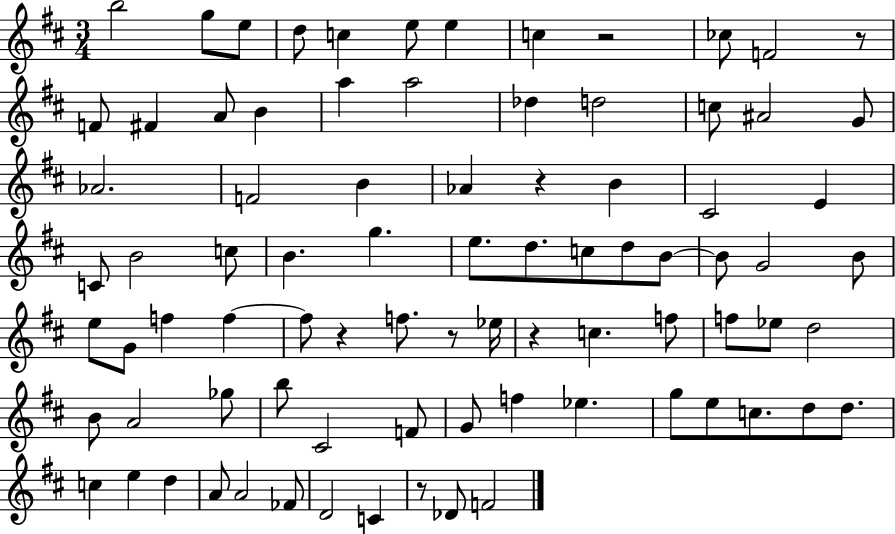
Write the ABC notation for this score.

X:1
T:
M:3/4
L:1/8
K:D
b4 g e | d =c2 e e2 | =c2 z4 | _c =F4 z |
=F ^F2 A B2 | a2 a4 | _d2 =d4 | =c ^A4 G |
_A6 | =F4 B2 | _A2 z2 B2 | C4 E2 |
=C B4 =c | B3 g3 | e3/2 d3/2 =c d B- | B G4 B |
e G =f2 =f2- | =f z2 =f3/2 z _e/2 | z2 =c3 =f | =f _e d4 |
B A4 _g | b C4 =F | G =f2 _e3 | g e =c3/2 d d3/2 |
=c2 e2 d2 | A A4 _F | D4 =C2 | z _D =F4 |]